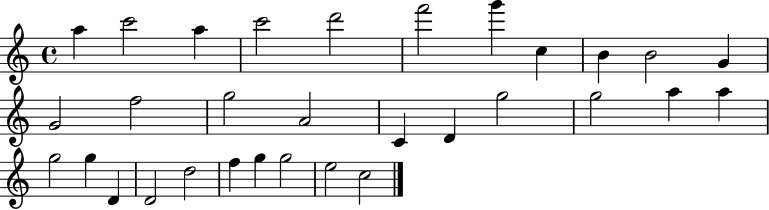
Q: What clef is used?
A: treble